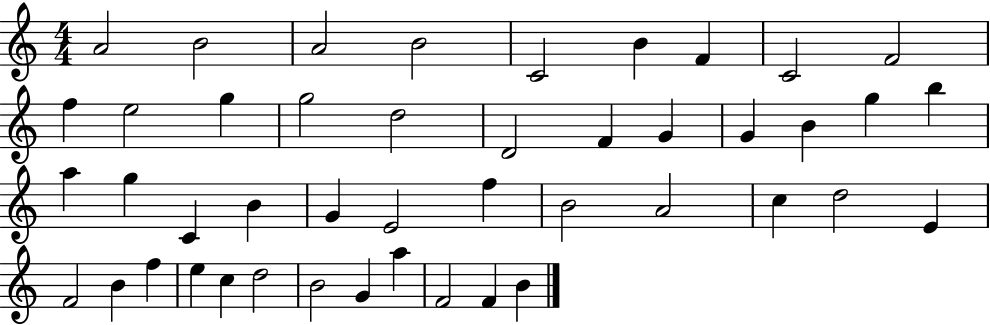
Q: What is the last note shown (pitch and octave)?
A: B4